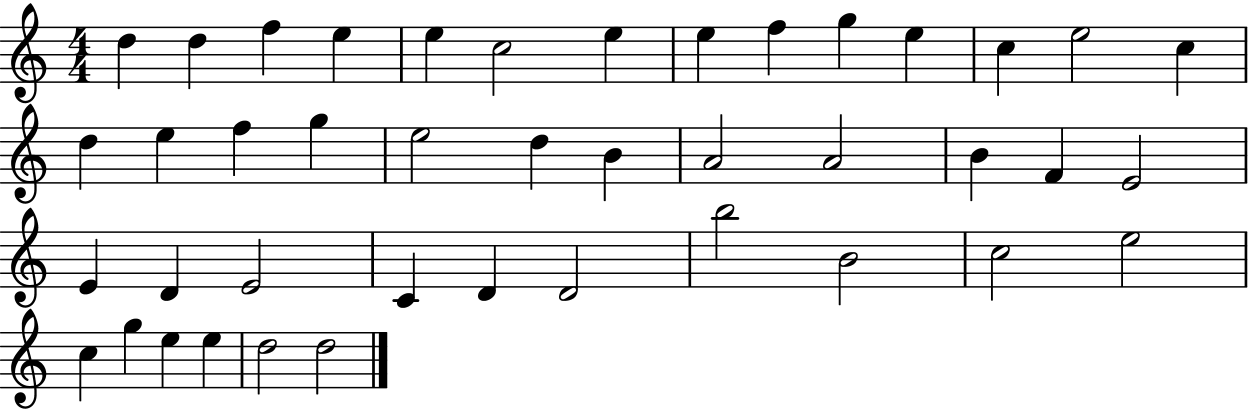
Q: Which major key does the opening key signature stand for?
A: C major